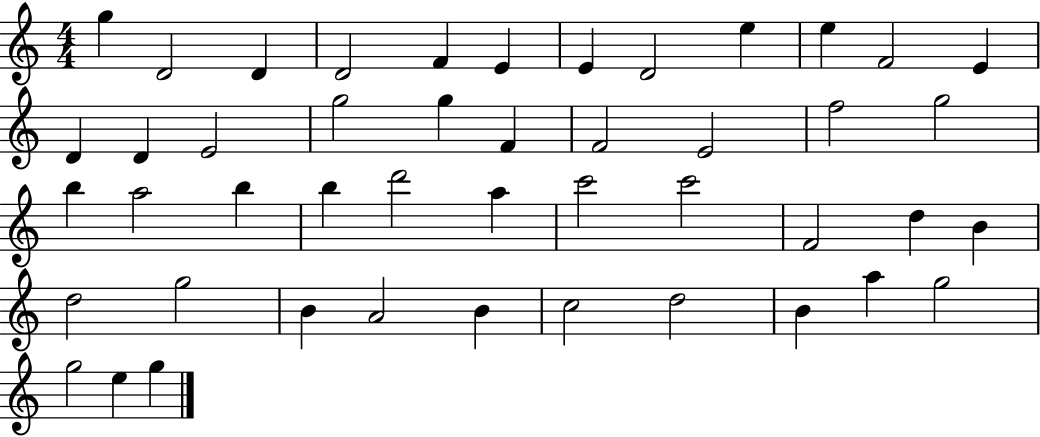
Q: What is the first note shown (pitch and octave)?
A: G5